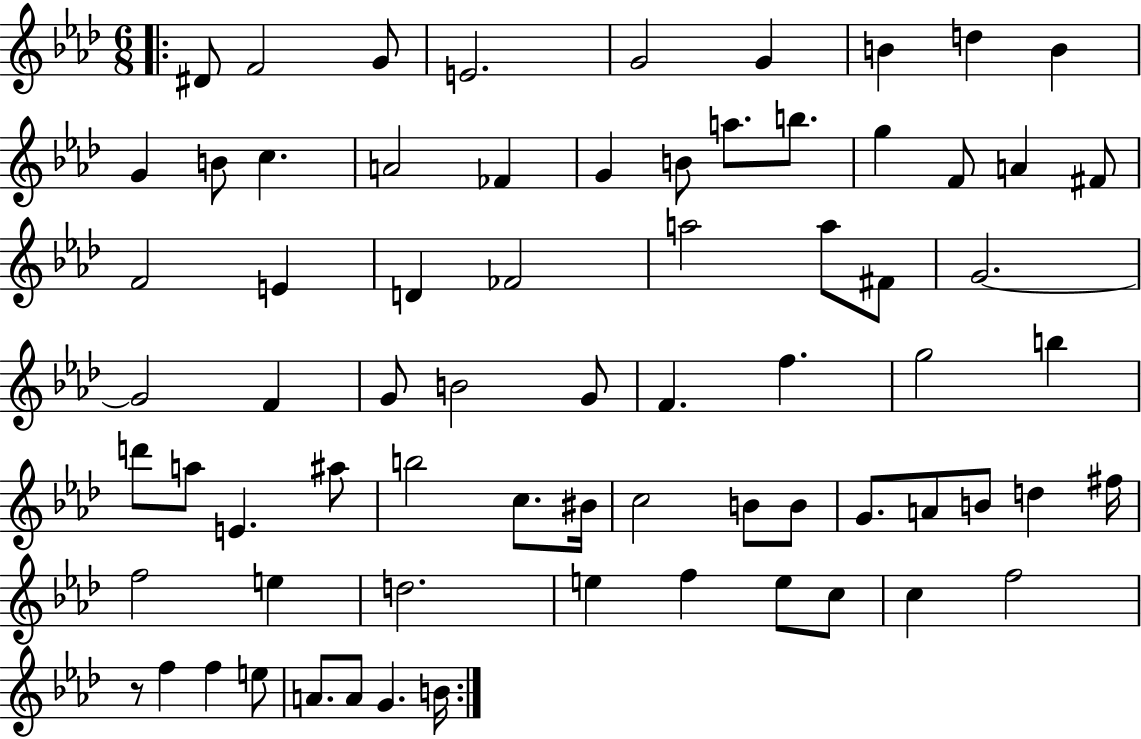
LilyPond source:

{
  \clef treble
  \numericTimeSignature
  \time 6/8
  \key aes \major
  \repeat volta 2 { \bar ".|:" dis'8 f'2 g'8 | e'2. | g'2 g'4 | b'4 d''4 b'4 | \break g'4 b'8 c''4. | a'2 fes'4 | g'4 b'8 a''8. b''8. | g''4 f'8 a'4 fis'8 | \break f'2 e'4 | d'4 fes'2 | a''2 a''8 fis'8 | g'2.~ | \break g'2 f'4 | g'8 b'2 g'8 | f'4. f''4. | g''2 b''4 | \break d'''8 a''8 e'4. ais''8 | b''2 c''8. bis'16 | c''2 b'8 b'8 | g'8. a'8 b'8 d''4 fis''16 | \break f''2 e''4 | d''2. | e''4 f''4 e''8 c''8 | c''4 f''2 | \break r8 f''4 f''4 e''8 | a'8. a'8 g'4. b'16 | }
}